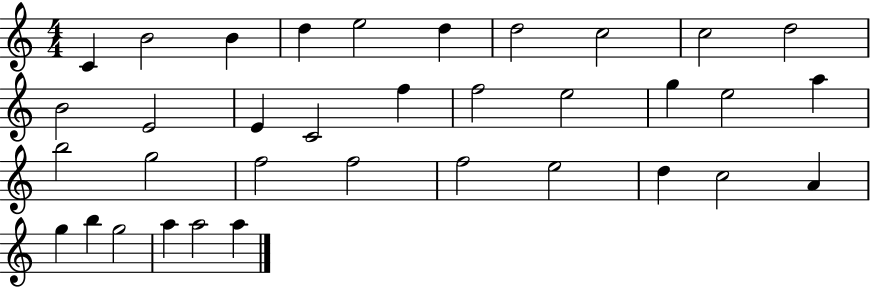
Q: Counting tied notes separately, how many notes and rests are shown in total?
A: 35